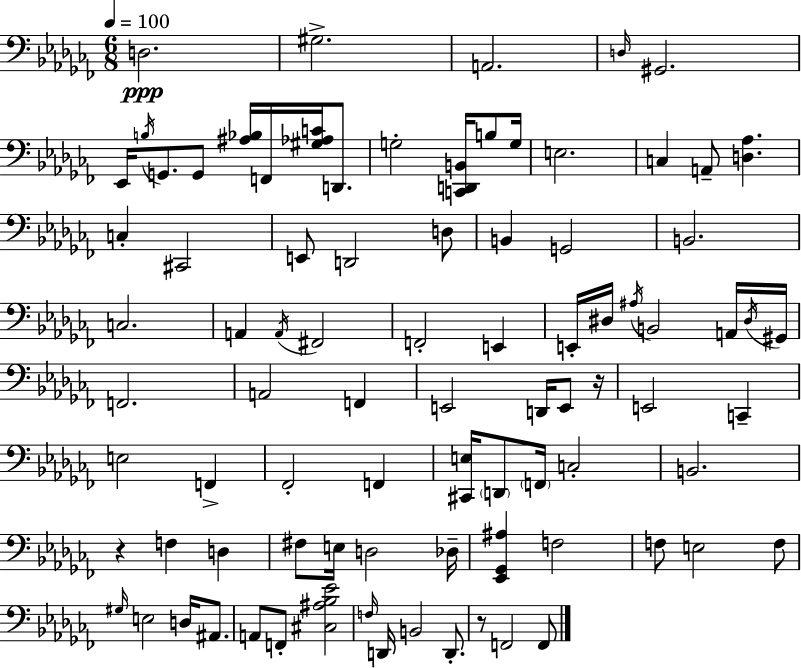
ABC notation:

X:1
T:
M:6/8
L:1/8
Q:1/4=100
K:Abm clef=bass
!ppp!=D,6 | !accent!^G,6 | =A,,6 | {=D,/2} ^G,,6 |
E,,/2 {/=B,/2} =G,,3/2 =G,, [^A,_B,]/2 =F,,/2 [^G,_A,=C]/2 =D,,3/2 | .=G,4 [=C,,=D,,=B,,]/2 =B, =G,/2 | =E,6 | =C,2 !tenuto!=A,, [=D,_A,]3 |
.=C,2 ^C,,4 | =E,, =D,,4 =D, | =B,,2 =G,,4 | =B,,6 |
=C,6 | =A,,2 {/=A,,/2} ^F,,4 | .=F,,4 =E,,2 | .=E,,/2 ^D,/2 {/^A,/2} =B,,4 =A,,/2 {/^D,/2} ^G,,/2 |
=F,,6 | =A,,4 =F,,2 | =E,,4 =D,,/2 =E,, z/2 | =E,,4 !tenuto!=C,,2 |
=E,4 !accent!=F,,2 | .F,,4 =F,,2 | [^C,,=E,]/2 =D,, =F,,/2 .=C,4 | =B,,6 |
z2 =F,2 =D,2 | ^F, =E,/2 =D,4 !tenuto!_D,/2 | [E,,G,,^A,]2 =F,4 | =F, =E,4 =F, |
{^G,/2} =E,4 =D,/2 ^A,,3/2 | =A,, .=F,, [^C,^A,B,E]4 | {=F,/2} =D,,/2 =B,,4 .=D,,3/2 | z =F,,4 =F,, |]